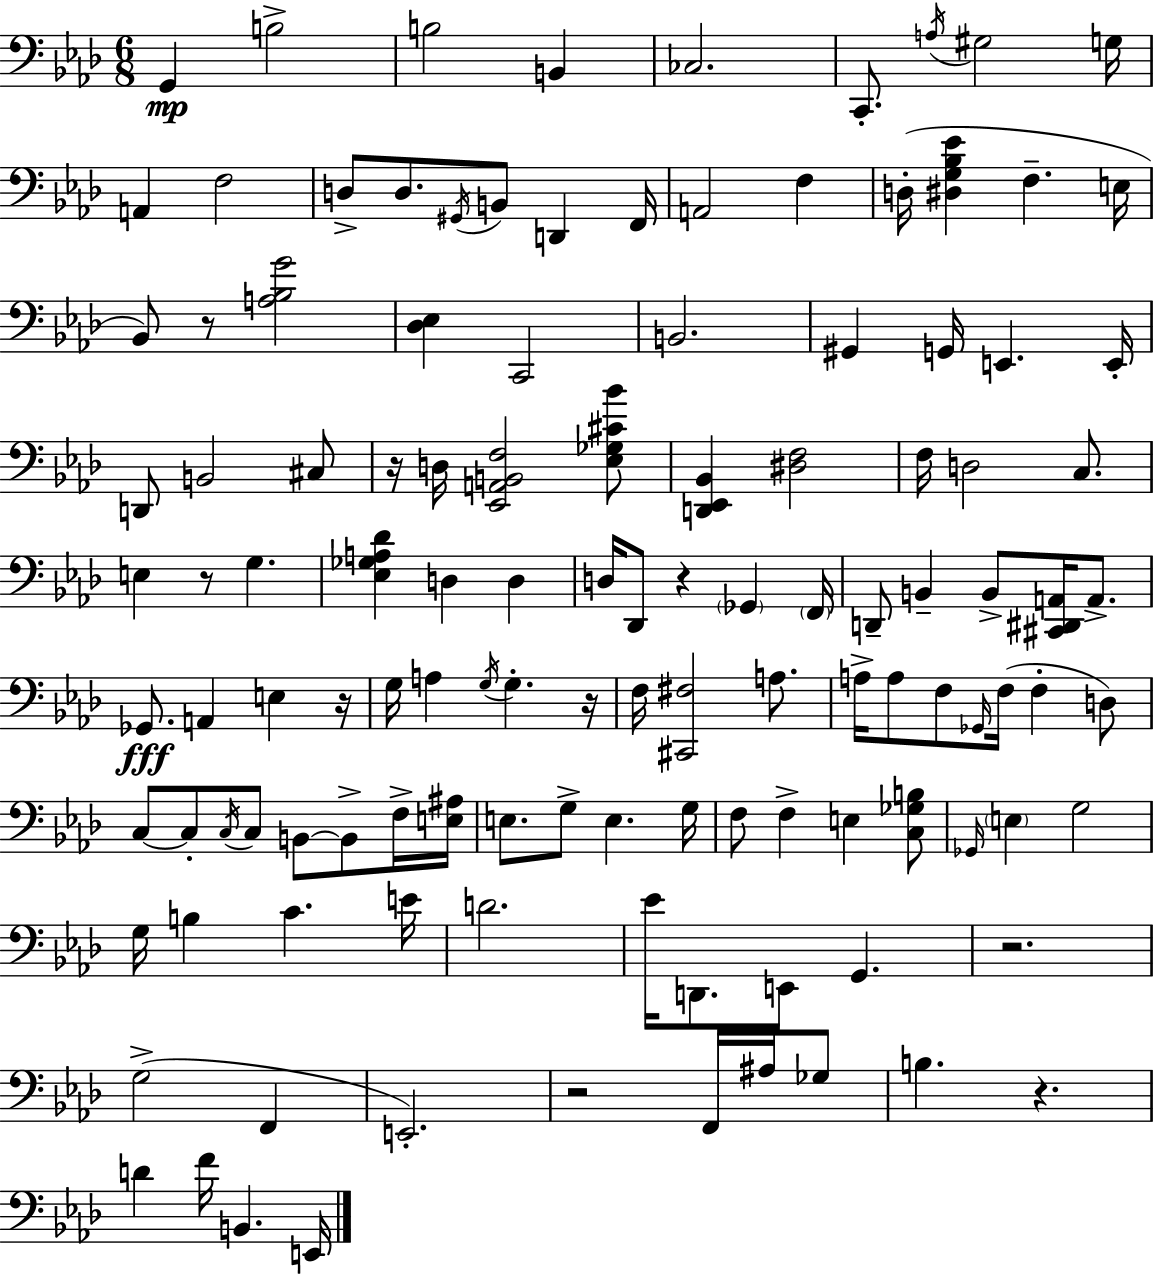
X:1
T:
M:6/8
L:1/8
K:Fm clef=bass
!mp!G,,2 !accent!=B,4 | =B,4 =B,,2 | _C,6 | .C,,3/2 {/=A,/2} ^G,4 =G,/2 |
=A,,2 F,4 | !accent!=D, =D,3/2 {/^G,,/2} =B,, =D,,2 F,,/2 | =A,,4 F,2 | (.=D,/2 [^D,G,B,E]2 !tenuto!F,3 =E,/2 |
B,,) z [=A,B,G]4 | [D,E,]2 C,,4 | =B,,6 | ^G,,2 =G,,/2 =E,,3 .=E,,/2 |
=D,, =B,,4 ^C, | z/2 =D,/2 [E,,=A,,=B,,F,]4 [E,_G,^C_B] | [=D,,E,,B,,]2 [^D,F,]4 | F,/2 =D,4 C,3/2 |
=E,2 z G,3 | [E,_G,=A,D]2 =D,2 =D,2 | =D,/2 _D,, z2 _G,,2 F,,/2 | !tenuto!=D,, !tenuto!=B,,2 !accent!=B,, [^C,,^D,,=A,,]/2 !accent!=A,,3/2 |
!fff!_G,,3/2 =A,,2 =E,2 z/2 | G,/2 =A,2 {/G,/2} .G,3 z/2 | F,/2 [^C,,^F,]4 =A,3/2 | !accent!=A,/2 =A, F, {_G,,/2} (F,/2 .F,2 =D,) |
C,- .C, {/C,/2} C, =B,,- !accent!=B,, !accent!F,/2 [=E,^A,]/2 | =E,3/2 !accent!G, =E,3 G,/2 | F, !accent!F,2 =E,2 [C,_G,=B,] | {_G,,/2} =E,2 =G,4 |
G,/2 =B,2 C3 =E/2 | =D6 | E/2 =D,,3/2 =E,, G,,3 | z6 |
(!accent!G,4 F,,2 | .=E,,6) | z4 F,,/2 ^A,/2 _G, | =B,3 z3 |
=D2 F/2 =B,,3 =E,,/2 |]